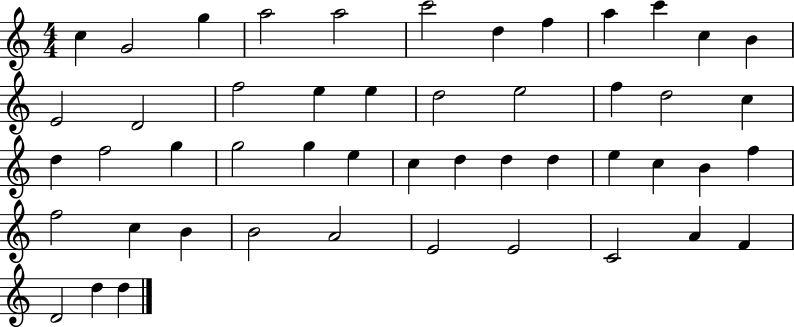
{
  \clef treble
  \numericTimeSignature
  \time 4/4
  \key c \major
  c''4 g'2 g''4 | a''2 a''2 | c'''2 d''4 f''4 | a''4 c'''4 c''4 b'4 | \break e'2 d'2 | f''2 e''4 e''4 | d''2 e''2 | f''4 d''2 c''4 | \break d''4 f''2 g''4 | g''2 g''4 e''4 | c''4 d''4 d''4 d''4 | e''4 c''4 b'4 f''4 | \break f''2 c''4 b'4 | b'2 a'2 | e'2 e'2 | c'2 a'4 f'4 | \break d'2 d''4 d''4 | \bar "|."
}